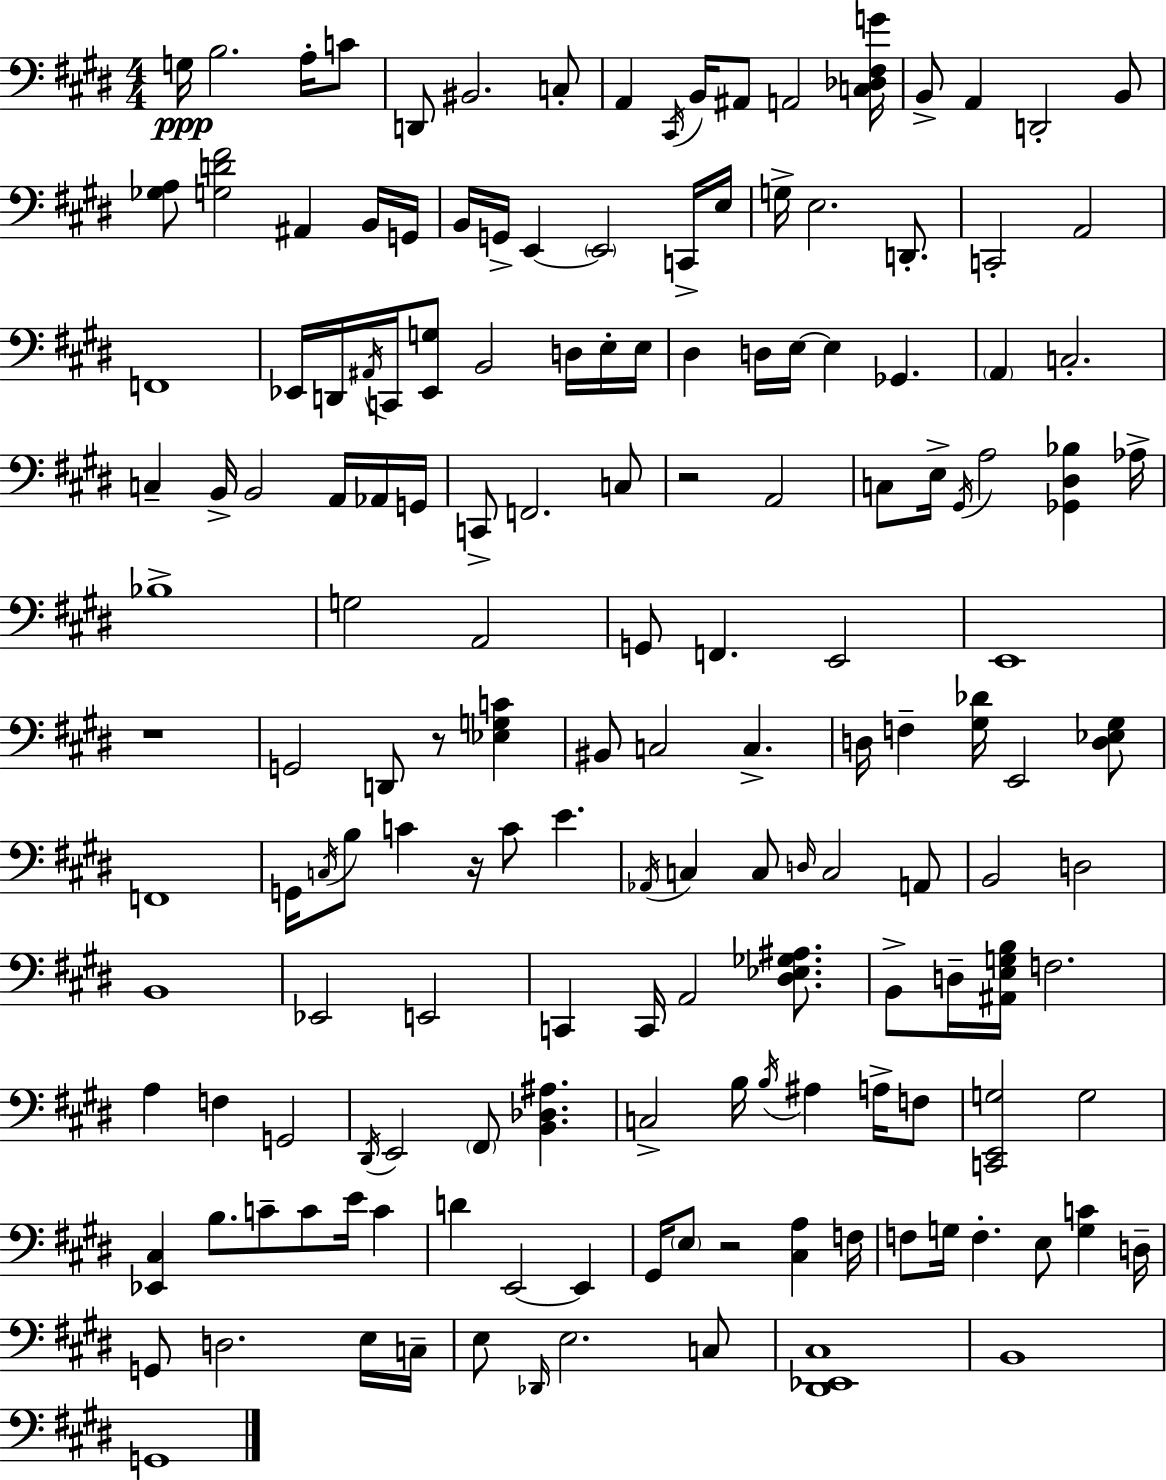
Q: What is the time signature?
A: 4/4